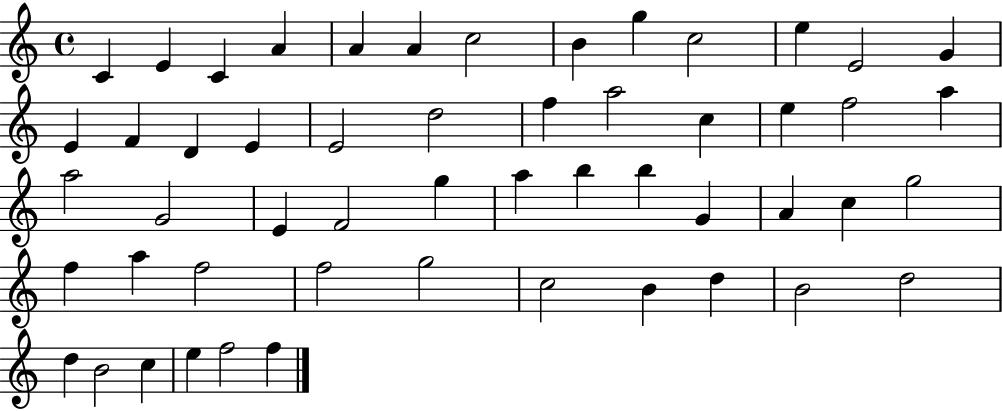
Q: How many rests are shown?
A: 0